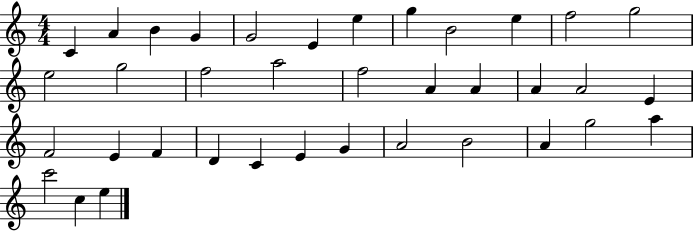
{
  \clef treble
  \numericTimeSignature
  \time 4/4
  \key c \major
  c'4 a'4 b'4 g'4 | g'2 e'4 e''4 | g''4 b'2 e''4 | f''2 g''2 | \break e''2 g''2 | f''2 a''2 | f''2 a'4 a'4 | a'4 a'2 e'4 | \break f'2 e'4 f'4 | d'4 c'4 e'4 g'4 | a'2 b'2 | a'4 g''2 a''4 | \break c'''2 c''4 e''4 | \bar "|."
}